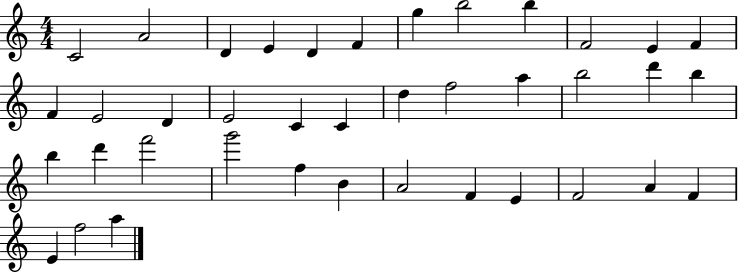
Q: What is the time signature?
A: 4/4